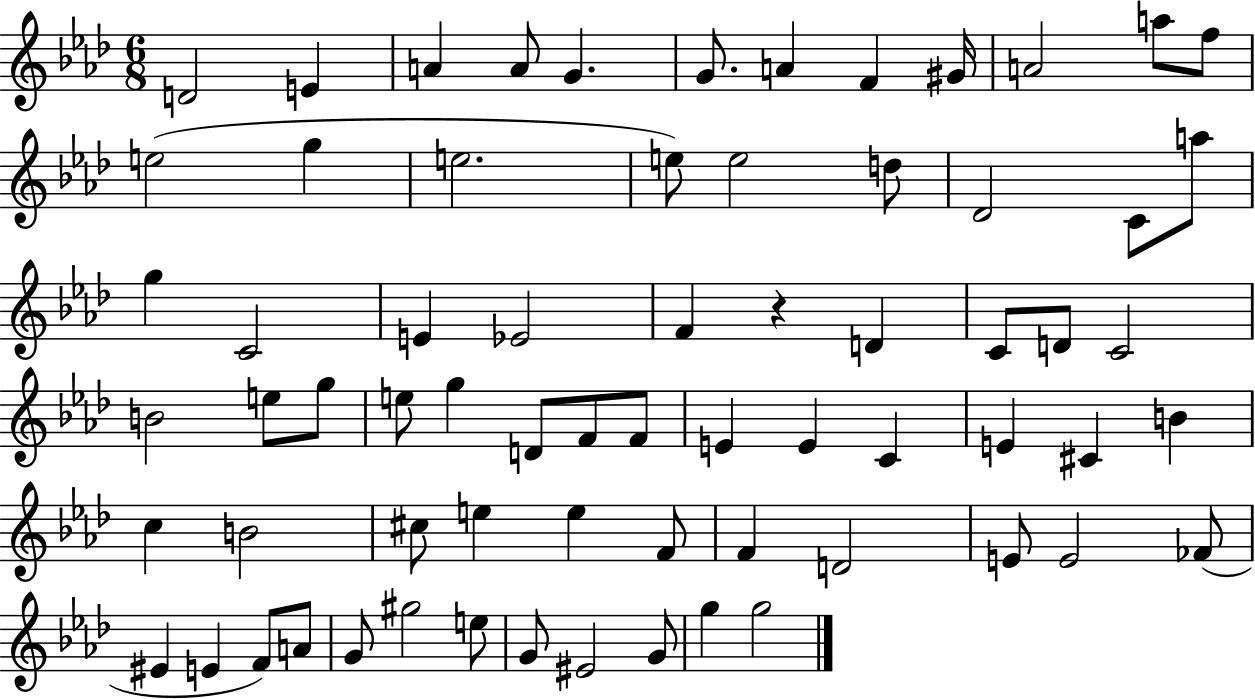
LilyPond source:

{
  \clef treble
  \numericTimeSignature
  \time 6/8
  \key aes \major
  d'2 e'4 | a'4 a'8 g'4. | g'8. a'4 f'4 gis'16 | a'2 a''8 f''8 | \break e''2( g''4 | e''2. | e''8) e''2 d''8 | des'2 c'8 a''8 | \break g''4 c'2 | e'4 ees'2 | f'4 r4 d'4 | c'8 d'8 c'2 | \break b'2 e''8 g''8 | e''8 g''4 d'8 f'8 f'8 | e'4 e'4 c'4 | e'4 cis'4 b'4 | \break c''4 b'2 | cis''8 e''4 e''4 f'8 | f'4 d'2 | e'8 e'2 fes'8( | \break eis'4 e'4 f'8) a'8 | g'8 gis''2 e''8 | g'8 eis'2 g'8 | g''4 g''2 | \break \bar "|."
}